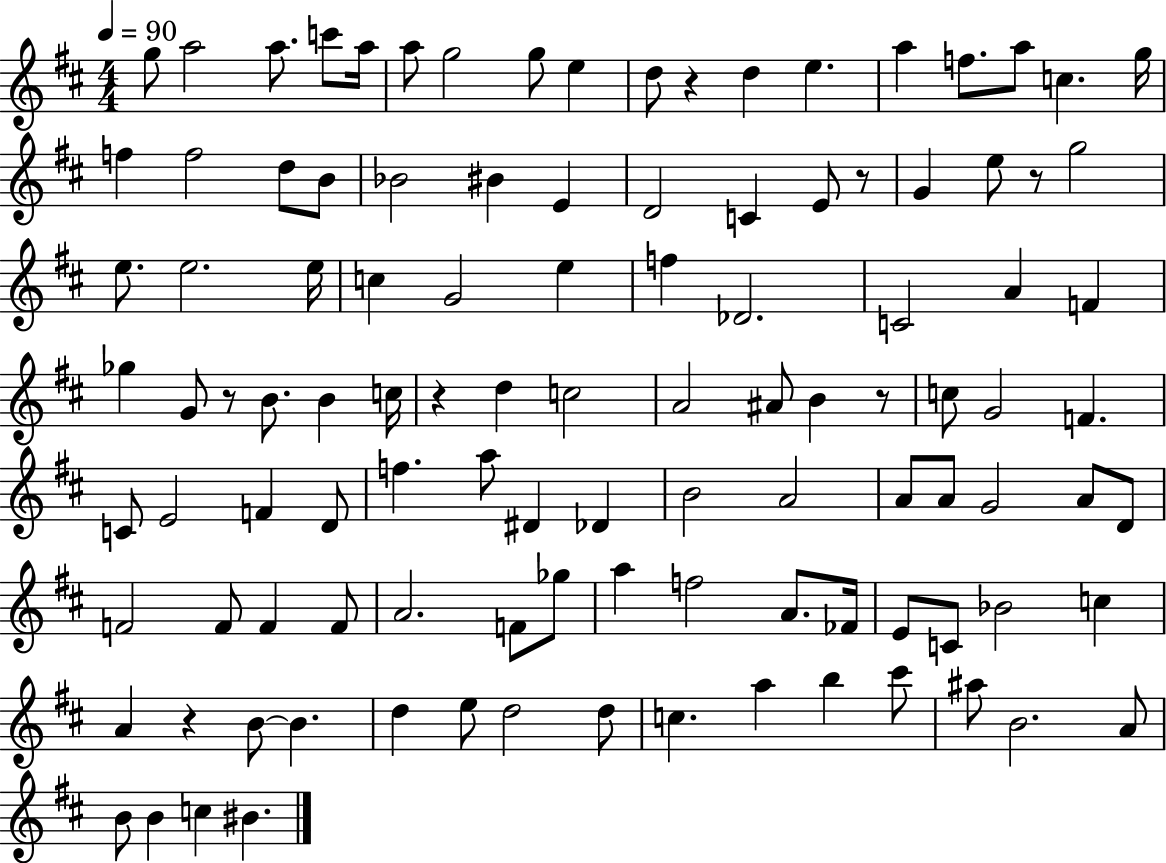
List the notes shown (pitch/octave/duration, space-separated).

G5/e A5/h A5/e. C6/e A5/s A5/e G5/h G5/e E5/q D5/e R/q D5/q E5/q. A5/q F5/e. A5/e C5/q. G5/s F5/q F5/h D5/e B4/e Bb4/h B#4/q E4/q D4/h C4/q E4/e R/e G4/q E5/e R/e G5/h E5/e. E5/h. E5/s C5/q G4/h E5/q F5/q Db4/h. C4/h A4/q F4/q Gb5/q G4/e R/e B4/e. B4/q C5/s R/q D5/q C5/h A4/h A#4/e B4/q R/e C5/e G4/h F4/q. C4/e E4/h F4/q D4/e F5/q. A5/e D#4/q Db4/q B4/h A4/h A4/e A4/e G4/h A4/e D4/e F4/h F4/e F4/q F4/e A4/h. F4/e Gb5/e A5/q F5/h A4/e. Fb4/s E4/e C4/e Bb4/h C5/q A4/q R/q B4/e B4/q. D5/q E5/e D5/h D5/e C5/q. A5/q B5/q C#6/e A#5/e B4/h. A4/e B4/e B4/q C5/q B#4/q.